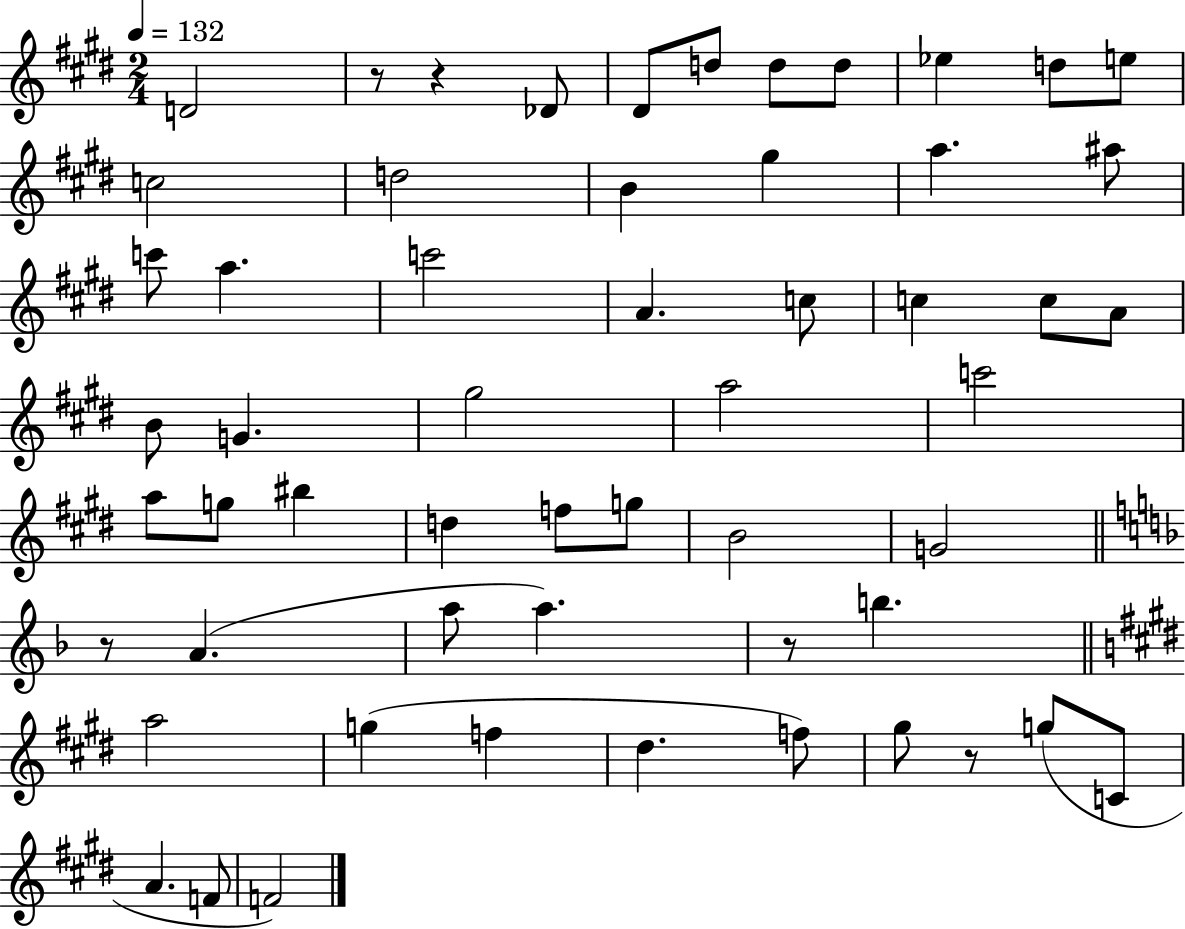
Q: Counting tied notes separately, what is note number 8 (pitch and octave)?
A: D5